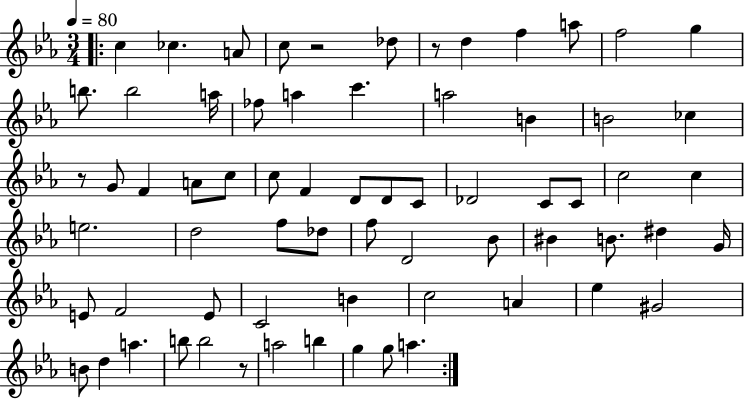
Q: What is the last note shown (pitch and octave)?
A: A5